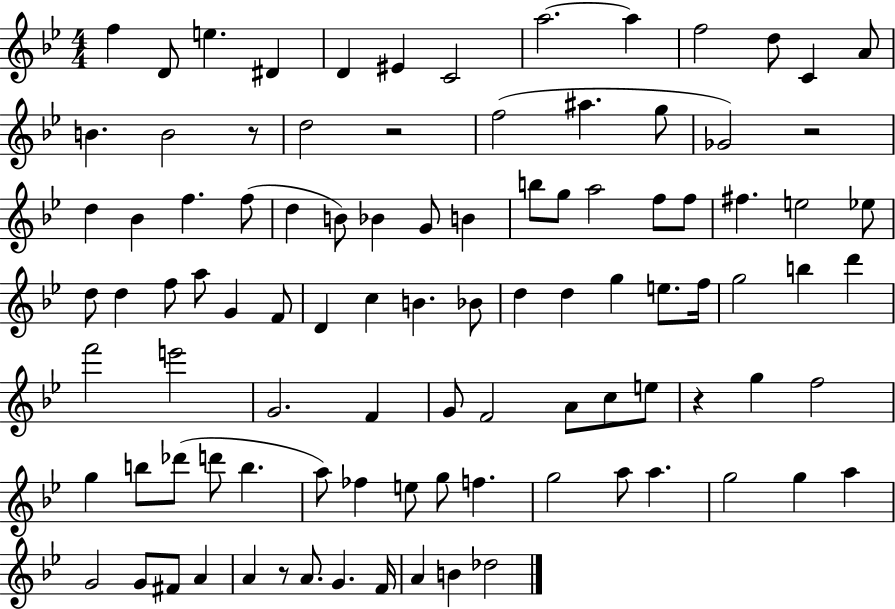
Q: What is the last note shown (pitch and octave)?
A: Db5